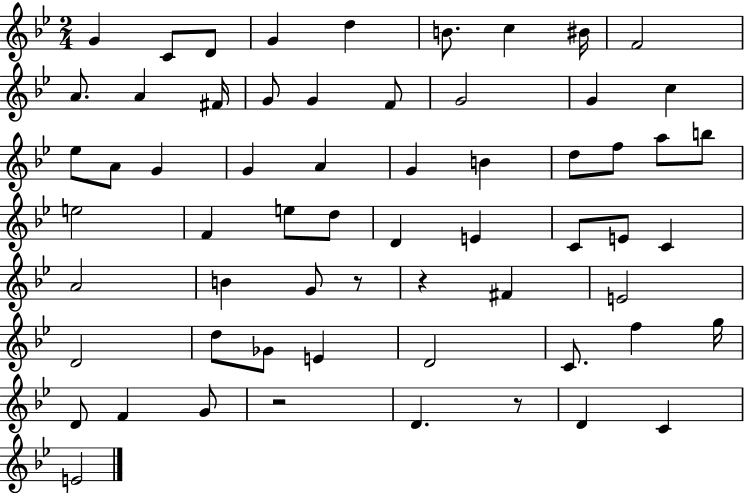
X:1
T:
M:2/4
L:1/8
K:Bb
G2 C D | G2 d2 | =B3/2 c2 ^B/2 | F4 |
A3/2 A2 ^F/2 | G G2 F | G4 | G2 c2 |
e A G2 | G2 A2 | G2 =B2 | d f a =b |
=e4 | F2 =e d | D2 =E2 | C =E C2 |
A4 | =B2 G z | z2 ^F2 | =E4 |
D4 | d _G =E2 | D4 | C3/2 f2 g/2 |
D F2 G | z4 | D3 z | D2 C2 |
=E4 |]